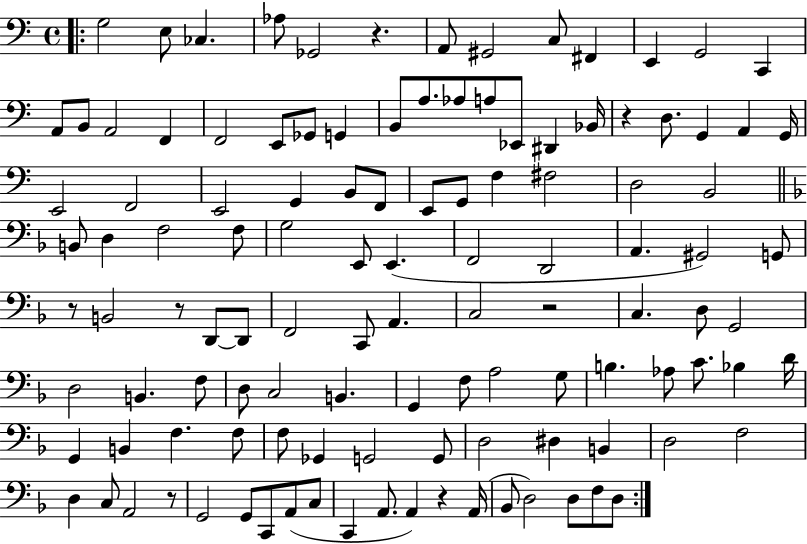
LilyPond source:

{
  \clef bass
  \time 4/4
  \defaultTimeSignature
  \key c \major
  \repeat volta 2 { \bar ".|:" g2 e8 ces4. | aes8 ges,2 r4. | a,8 gis,2 c8 fis,4 | e,4 g,2 c,4 | \break a,8 b,8 a,2 f,4 | f,2 e,8 ges,8 g,4 | b,8 a8. aes8 a8 ees,8 dis,4 bes,16 | r4 d8. g,4 a,4 g,16 | \break e,2 f,2 | e,2 g,4 b,8 f,8 | e,8 g,8 f4 fis2 | d2 b,2 | \break \bar "||" \break \key d \minor b,8 d4 f2 f8 | g2 e,8 e,4.( | f,2 d,2 | a,4. gis,2) g,8 | \break r8 b,2 r8 d,8~ d,8 | f,2 c,8 a,4. | c2 r2 | c4. d8 g,2 | \break d2 b,4. f8 | d8 c2 b,4. | g,4 f8 a2 g8 | b4. aes8 c'8. bes4 d'16 | \break g,4 b,4 f4. f8 | f8 ges,4 g,2 g,8 | d2 dis4 b,4 | d2 f2 | \break d4 c8 a,2 r8 | g,2 g,8 c,8 a,8( c8 | c,4 a,8. a,4) r4 a,16( | bes,8 d2) d8 f8 d8 | \break }
}